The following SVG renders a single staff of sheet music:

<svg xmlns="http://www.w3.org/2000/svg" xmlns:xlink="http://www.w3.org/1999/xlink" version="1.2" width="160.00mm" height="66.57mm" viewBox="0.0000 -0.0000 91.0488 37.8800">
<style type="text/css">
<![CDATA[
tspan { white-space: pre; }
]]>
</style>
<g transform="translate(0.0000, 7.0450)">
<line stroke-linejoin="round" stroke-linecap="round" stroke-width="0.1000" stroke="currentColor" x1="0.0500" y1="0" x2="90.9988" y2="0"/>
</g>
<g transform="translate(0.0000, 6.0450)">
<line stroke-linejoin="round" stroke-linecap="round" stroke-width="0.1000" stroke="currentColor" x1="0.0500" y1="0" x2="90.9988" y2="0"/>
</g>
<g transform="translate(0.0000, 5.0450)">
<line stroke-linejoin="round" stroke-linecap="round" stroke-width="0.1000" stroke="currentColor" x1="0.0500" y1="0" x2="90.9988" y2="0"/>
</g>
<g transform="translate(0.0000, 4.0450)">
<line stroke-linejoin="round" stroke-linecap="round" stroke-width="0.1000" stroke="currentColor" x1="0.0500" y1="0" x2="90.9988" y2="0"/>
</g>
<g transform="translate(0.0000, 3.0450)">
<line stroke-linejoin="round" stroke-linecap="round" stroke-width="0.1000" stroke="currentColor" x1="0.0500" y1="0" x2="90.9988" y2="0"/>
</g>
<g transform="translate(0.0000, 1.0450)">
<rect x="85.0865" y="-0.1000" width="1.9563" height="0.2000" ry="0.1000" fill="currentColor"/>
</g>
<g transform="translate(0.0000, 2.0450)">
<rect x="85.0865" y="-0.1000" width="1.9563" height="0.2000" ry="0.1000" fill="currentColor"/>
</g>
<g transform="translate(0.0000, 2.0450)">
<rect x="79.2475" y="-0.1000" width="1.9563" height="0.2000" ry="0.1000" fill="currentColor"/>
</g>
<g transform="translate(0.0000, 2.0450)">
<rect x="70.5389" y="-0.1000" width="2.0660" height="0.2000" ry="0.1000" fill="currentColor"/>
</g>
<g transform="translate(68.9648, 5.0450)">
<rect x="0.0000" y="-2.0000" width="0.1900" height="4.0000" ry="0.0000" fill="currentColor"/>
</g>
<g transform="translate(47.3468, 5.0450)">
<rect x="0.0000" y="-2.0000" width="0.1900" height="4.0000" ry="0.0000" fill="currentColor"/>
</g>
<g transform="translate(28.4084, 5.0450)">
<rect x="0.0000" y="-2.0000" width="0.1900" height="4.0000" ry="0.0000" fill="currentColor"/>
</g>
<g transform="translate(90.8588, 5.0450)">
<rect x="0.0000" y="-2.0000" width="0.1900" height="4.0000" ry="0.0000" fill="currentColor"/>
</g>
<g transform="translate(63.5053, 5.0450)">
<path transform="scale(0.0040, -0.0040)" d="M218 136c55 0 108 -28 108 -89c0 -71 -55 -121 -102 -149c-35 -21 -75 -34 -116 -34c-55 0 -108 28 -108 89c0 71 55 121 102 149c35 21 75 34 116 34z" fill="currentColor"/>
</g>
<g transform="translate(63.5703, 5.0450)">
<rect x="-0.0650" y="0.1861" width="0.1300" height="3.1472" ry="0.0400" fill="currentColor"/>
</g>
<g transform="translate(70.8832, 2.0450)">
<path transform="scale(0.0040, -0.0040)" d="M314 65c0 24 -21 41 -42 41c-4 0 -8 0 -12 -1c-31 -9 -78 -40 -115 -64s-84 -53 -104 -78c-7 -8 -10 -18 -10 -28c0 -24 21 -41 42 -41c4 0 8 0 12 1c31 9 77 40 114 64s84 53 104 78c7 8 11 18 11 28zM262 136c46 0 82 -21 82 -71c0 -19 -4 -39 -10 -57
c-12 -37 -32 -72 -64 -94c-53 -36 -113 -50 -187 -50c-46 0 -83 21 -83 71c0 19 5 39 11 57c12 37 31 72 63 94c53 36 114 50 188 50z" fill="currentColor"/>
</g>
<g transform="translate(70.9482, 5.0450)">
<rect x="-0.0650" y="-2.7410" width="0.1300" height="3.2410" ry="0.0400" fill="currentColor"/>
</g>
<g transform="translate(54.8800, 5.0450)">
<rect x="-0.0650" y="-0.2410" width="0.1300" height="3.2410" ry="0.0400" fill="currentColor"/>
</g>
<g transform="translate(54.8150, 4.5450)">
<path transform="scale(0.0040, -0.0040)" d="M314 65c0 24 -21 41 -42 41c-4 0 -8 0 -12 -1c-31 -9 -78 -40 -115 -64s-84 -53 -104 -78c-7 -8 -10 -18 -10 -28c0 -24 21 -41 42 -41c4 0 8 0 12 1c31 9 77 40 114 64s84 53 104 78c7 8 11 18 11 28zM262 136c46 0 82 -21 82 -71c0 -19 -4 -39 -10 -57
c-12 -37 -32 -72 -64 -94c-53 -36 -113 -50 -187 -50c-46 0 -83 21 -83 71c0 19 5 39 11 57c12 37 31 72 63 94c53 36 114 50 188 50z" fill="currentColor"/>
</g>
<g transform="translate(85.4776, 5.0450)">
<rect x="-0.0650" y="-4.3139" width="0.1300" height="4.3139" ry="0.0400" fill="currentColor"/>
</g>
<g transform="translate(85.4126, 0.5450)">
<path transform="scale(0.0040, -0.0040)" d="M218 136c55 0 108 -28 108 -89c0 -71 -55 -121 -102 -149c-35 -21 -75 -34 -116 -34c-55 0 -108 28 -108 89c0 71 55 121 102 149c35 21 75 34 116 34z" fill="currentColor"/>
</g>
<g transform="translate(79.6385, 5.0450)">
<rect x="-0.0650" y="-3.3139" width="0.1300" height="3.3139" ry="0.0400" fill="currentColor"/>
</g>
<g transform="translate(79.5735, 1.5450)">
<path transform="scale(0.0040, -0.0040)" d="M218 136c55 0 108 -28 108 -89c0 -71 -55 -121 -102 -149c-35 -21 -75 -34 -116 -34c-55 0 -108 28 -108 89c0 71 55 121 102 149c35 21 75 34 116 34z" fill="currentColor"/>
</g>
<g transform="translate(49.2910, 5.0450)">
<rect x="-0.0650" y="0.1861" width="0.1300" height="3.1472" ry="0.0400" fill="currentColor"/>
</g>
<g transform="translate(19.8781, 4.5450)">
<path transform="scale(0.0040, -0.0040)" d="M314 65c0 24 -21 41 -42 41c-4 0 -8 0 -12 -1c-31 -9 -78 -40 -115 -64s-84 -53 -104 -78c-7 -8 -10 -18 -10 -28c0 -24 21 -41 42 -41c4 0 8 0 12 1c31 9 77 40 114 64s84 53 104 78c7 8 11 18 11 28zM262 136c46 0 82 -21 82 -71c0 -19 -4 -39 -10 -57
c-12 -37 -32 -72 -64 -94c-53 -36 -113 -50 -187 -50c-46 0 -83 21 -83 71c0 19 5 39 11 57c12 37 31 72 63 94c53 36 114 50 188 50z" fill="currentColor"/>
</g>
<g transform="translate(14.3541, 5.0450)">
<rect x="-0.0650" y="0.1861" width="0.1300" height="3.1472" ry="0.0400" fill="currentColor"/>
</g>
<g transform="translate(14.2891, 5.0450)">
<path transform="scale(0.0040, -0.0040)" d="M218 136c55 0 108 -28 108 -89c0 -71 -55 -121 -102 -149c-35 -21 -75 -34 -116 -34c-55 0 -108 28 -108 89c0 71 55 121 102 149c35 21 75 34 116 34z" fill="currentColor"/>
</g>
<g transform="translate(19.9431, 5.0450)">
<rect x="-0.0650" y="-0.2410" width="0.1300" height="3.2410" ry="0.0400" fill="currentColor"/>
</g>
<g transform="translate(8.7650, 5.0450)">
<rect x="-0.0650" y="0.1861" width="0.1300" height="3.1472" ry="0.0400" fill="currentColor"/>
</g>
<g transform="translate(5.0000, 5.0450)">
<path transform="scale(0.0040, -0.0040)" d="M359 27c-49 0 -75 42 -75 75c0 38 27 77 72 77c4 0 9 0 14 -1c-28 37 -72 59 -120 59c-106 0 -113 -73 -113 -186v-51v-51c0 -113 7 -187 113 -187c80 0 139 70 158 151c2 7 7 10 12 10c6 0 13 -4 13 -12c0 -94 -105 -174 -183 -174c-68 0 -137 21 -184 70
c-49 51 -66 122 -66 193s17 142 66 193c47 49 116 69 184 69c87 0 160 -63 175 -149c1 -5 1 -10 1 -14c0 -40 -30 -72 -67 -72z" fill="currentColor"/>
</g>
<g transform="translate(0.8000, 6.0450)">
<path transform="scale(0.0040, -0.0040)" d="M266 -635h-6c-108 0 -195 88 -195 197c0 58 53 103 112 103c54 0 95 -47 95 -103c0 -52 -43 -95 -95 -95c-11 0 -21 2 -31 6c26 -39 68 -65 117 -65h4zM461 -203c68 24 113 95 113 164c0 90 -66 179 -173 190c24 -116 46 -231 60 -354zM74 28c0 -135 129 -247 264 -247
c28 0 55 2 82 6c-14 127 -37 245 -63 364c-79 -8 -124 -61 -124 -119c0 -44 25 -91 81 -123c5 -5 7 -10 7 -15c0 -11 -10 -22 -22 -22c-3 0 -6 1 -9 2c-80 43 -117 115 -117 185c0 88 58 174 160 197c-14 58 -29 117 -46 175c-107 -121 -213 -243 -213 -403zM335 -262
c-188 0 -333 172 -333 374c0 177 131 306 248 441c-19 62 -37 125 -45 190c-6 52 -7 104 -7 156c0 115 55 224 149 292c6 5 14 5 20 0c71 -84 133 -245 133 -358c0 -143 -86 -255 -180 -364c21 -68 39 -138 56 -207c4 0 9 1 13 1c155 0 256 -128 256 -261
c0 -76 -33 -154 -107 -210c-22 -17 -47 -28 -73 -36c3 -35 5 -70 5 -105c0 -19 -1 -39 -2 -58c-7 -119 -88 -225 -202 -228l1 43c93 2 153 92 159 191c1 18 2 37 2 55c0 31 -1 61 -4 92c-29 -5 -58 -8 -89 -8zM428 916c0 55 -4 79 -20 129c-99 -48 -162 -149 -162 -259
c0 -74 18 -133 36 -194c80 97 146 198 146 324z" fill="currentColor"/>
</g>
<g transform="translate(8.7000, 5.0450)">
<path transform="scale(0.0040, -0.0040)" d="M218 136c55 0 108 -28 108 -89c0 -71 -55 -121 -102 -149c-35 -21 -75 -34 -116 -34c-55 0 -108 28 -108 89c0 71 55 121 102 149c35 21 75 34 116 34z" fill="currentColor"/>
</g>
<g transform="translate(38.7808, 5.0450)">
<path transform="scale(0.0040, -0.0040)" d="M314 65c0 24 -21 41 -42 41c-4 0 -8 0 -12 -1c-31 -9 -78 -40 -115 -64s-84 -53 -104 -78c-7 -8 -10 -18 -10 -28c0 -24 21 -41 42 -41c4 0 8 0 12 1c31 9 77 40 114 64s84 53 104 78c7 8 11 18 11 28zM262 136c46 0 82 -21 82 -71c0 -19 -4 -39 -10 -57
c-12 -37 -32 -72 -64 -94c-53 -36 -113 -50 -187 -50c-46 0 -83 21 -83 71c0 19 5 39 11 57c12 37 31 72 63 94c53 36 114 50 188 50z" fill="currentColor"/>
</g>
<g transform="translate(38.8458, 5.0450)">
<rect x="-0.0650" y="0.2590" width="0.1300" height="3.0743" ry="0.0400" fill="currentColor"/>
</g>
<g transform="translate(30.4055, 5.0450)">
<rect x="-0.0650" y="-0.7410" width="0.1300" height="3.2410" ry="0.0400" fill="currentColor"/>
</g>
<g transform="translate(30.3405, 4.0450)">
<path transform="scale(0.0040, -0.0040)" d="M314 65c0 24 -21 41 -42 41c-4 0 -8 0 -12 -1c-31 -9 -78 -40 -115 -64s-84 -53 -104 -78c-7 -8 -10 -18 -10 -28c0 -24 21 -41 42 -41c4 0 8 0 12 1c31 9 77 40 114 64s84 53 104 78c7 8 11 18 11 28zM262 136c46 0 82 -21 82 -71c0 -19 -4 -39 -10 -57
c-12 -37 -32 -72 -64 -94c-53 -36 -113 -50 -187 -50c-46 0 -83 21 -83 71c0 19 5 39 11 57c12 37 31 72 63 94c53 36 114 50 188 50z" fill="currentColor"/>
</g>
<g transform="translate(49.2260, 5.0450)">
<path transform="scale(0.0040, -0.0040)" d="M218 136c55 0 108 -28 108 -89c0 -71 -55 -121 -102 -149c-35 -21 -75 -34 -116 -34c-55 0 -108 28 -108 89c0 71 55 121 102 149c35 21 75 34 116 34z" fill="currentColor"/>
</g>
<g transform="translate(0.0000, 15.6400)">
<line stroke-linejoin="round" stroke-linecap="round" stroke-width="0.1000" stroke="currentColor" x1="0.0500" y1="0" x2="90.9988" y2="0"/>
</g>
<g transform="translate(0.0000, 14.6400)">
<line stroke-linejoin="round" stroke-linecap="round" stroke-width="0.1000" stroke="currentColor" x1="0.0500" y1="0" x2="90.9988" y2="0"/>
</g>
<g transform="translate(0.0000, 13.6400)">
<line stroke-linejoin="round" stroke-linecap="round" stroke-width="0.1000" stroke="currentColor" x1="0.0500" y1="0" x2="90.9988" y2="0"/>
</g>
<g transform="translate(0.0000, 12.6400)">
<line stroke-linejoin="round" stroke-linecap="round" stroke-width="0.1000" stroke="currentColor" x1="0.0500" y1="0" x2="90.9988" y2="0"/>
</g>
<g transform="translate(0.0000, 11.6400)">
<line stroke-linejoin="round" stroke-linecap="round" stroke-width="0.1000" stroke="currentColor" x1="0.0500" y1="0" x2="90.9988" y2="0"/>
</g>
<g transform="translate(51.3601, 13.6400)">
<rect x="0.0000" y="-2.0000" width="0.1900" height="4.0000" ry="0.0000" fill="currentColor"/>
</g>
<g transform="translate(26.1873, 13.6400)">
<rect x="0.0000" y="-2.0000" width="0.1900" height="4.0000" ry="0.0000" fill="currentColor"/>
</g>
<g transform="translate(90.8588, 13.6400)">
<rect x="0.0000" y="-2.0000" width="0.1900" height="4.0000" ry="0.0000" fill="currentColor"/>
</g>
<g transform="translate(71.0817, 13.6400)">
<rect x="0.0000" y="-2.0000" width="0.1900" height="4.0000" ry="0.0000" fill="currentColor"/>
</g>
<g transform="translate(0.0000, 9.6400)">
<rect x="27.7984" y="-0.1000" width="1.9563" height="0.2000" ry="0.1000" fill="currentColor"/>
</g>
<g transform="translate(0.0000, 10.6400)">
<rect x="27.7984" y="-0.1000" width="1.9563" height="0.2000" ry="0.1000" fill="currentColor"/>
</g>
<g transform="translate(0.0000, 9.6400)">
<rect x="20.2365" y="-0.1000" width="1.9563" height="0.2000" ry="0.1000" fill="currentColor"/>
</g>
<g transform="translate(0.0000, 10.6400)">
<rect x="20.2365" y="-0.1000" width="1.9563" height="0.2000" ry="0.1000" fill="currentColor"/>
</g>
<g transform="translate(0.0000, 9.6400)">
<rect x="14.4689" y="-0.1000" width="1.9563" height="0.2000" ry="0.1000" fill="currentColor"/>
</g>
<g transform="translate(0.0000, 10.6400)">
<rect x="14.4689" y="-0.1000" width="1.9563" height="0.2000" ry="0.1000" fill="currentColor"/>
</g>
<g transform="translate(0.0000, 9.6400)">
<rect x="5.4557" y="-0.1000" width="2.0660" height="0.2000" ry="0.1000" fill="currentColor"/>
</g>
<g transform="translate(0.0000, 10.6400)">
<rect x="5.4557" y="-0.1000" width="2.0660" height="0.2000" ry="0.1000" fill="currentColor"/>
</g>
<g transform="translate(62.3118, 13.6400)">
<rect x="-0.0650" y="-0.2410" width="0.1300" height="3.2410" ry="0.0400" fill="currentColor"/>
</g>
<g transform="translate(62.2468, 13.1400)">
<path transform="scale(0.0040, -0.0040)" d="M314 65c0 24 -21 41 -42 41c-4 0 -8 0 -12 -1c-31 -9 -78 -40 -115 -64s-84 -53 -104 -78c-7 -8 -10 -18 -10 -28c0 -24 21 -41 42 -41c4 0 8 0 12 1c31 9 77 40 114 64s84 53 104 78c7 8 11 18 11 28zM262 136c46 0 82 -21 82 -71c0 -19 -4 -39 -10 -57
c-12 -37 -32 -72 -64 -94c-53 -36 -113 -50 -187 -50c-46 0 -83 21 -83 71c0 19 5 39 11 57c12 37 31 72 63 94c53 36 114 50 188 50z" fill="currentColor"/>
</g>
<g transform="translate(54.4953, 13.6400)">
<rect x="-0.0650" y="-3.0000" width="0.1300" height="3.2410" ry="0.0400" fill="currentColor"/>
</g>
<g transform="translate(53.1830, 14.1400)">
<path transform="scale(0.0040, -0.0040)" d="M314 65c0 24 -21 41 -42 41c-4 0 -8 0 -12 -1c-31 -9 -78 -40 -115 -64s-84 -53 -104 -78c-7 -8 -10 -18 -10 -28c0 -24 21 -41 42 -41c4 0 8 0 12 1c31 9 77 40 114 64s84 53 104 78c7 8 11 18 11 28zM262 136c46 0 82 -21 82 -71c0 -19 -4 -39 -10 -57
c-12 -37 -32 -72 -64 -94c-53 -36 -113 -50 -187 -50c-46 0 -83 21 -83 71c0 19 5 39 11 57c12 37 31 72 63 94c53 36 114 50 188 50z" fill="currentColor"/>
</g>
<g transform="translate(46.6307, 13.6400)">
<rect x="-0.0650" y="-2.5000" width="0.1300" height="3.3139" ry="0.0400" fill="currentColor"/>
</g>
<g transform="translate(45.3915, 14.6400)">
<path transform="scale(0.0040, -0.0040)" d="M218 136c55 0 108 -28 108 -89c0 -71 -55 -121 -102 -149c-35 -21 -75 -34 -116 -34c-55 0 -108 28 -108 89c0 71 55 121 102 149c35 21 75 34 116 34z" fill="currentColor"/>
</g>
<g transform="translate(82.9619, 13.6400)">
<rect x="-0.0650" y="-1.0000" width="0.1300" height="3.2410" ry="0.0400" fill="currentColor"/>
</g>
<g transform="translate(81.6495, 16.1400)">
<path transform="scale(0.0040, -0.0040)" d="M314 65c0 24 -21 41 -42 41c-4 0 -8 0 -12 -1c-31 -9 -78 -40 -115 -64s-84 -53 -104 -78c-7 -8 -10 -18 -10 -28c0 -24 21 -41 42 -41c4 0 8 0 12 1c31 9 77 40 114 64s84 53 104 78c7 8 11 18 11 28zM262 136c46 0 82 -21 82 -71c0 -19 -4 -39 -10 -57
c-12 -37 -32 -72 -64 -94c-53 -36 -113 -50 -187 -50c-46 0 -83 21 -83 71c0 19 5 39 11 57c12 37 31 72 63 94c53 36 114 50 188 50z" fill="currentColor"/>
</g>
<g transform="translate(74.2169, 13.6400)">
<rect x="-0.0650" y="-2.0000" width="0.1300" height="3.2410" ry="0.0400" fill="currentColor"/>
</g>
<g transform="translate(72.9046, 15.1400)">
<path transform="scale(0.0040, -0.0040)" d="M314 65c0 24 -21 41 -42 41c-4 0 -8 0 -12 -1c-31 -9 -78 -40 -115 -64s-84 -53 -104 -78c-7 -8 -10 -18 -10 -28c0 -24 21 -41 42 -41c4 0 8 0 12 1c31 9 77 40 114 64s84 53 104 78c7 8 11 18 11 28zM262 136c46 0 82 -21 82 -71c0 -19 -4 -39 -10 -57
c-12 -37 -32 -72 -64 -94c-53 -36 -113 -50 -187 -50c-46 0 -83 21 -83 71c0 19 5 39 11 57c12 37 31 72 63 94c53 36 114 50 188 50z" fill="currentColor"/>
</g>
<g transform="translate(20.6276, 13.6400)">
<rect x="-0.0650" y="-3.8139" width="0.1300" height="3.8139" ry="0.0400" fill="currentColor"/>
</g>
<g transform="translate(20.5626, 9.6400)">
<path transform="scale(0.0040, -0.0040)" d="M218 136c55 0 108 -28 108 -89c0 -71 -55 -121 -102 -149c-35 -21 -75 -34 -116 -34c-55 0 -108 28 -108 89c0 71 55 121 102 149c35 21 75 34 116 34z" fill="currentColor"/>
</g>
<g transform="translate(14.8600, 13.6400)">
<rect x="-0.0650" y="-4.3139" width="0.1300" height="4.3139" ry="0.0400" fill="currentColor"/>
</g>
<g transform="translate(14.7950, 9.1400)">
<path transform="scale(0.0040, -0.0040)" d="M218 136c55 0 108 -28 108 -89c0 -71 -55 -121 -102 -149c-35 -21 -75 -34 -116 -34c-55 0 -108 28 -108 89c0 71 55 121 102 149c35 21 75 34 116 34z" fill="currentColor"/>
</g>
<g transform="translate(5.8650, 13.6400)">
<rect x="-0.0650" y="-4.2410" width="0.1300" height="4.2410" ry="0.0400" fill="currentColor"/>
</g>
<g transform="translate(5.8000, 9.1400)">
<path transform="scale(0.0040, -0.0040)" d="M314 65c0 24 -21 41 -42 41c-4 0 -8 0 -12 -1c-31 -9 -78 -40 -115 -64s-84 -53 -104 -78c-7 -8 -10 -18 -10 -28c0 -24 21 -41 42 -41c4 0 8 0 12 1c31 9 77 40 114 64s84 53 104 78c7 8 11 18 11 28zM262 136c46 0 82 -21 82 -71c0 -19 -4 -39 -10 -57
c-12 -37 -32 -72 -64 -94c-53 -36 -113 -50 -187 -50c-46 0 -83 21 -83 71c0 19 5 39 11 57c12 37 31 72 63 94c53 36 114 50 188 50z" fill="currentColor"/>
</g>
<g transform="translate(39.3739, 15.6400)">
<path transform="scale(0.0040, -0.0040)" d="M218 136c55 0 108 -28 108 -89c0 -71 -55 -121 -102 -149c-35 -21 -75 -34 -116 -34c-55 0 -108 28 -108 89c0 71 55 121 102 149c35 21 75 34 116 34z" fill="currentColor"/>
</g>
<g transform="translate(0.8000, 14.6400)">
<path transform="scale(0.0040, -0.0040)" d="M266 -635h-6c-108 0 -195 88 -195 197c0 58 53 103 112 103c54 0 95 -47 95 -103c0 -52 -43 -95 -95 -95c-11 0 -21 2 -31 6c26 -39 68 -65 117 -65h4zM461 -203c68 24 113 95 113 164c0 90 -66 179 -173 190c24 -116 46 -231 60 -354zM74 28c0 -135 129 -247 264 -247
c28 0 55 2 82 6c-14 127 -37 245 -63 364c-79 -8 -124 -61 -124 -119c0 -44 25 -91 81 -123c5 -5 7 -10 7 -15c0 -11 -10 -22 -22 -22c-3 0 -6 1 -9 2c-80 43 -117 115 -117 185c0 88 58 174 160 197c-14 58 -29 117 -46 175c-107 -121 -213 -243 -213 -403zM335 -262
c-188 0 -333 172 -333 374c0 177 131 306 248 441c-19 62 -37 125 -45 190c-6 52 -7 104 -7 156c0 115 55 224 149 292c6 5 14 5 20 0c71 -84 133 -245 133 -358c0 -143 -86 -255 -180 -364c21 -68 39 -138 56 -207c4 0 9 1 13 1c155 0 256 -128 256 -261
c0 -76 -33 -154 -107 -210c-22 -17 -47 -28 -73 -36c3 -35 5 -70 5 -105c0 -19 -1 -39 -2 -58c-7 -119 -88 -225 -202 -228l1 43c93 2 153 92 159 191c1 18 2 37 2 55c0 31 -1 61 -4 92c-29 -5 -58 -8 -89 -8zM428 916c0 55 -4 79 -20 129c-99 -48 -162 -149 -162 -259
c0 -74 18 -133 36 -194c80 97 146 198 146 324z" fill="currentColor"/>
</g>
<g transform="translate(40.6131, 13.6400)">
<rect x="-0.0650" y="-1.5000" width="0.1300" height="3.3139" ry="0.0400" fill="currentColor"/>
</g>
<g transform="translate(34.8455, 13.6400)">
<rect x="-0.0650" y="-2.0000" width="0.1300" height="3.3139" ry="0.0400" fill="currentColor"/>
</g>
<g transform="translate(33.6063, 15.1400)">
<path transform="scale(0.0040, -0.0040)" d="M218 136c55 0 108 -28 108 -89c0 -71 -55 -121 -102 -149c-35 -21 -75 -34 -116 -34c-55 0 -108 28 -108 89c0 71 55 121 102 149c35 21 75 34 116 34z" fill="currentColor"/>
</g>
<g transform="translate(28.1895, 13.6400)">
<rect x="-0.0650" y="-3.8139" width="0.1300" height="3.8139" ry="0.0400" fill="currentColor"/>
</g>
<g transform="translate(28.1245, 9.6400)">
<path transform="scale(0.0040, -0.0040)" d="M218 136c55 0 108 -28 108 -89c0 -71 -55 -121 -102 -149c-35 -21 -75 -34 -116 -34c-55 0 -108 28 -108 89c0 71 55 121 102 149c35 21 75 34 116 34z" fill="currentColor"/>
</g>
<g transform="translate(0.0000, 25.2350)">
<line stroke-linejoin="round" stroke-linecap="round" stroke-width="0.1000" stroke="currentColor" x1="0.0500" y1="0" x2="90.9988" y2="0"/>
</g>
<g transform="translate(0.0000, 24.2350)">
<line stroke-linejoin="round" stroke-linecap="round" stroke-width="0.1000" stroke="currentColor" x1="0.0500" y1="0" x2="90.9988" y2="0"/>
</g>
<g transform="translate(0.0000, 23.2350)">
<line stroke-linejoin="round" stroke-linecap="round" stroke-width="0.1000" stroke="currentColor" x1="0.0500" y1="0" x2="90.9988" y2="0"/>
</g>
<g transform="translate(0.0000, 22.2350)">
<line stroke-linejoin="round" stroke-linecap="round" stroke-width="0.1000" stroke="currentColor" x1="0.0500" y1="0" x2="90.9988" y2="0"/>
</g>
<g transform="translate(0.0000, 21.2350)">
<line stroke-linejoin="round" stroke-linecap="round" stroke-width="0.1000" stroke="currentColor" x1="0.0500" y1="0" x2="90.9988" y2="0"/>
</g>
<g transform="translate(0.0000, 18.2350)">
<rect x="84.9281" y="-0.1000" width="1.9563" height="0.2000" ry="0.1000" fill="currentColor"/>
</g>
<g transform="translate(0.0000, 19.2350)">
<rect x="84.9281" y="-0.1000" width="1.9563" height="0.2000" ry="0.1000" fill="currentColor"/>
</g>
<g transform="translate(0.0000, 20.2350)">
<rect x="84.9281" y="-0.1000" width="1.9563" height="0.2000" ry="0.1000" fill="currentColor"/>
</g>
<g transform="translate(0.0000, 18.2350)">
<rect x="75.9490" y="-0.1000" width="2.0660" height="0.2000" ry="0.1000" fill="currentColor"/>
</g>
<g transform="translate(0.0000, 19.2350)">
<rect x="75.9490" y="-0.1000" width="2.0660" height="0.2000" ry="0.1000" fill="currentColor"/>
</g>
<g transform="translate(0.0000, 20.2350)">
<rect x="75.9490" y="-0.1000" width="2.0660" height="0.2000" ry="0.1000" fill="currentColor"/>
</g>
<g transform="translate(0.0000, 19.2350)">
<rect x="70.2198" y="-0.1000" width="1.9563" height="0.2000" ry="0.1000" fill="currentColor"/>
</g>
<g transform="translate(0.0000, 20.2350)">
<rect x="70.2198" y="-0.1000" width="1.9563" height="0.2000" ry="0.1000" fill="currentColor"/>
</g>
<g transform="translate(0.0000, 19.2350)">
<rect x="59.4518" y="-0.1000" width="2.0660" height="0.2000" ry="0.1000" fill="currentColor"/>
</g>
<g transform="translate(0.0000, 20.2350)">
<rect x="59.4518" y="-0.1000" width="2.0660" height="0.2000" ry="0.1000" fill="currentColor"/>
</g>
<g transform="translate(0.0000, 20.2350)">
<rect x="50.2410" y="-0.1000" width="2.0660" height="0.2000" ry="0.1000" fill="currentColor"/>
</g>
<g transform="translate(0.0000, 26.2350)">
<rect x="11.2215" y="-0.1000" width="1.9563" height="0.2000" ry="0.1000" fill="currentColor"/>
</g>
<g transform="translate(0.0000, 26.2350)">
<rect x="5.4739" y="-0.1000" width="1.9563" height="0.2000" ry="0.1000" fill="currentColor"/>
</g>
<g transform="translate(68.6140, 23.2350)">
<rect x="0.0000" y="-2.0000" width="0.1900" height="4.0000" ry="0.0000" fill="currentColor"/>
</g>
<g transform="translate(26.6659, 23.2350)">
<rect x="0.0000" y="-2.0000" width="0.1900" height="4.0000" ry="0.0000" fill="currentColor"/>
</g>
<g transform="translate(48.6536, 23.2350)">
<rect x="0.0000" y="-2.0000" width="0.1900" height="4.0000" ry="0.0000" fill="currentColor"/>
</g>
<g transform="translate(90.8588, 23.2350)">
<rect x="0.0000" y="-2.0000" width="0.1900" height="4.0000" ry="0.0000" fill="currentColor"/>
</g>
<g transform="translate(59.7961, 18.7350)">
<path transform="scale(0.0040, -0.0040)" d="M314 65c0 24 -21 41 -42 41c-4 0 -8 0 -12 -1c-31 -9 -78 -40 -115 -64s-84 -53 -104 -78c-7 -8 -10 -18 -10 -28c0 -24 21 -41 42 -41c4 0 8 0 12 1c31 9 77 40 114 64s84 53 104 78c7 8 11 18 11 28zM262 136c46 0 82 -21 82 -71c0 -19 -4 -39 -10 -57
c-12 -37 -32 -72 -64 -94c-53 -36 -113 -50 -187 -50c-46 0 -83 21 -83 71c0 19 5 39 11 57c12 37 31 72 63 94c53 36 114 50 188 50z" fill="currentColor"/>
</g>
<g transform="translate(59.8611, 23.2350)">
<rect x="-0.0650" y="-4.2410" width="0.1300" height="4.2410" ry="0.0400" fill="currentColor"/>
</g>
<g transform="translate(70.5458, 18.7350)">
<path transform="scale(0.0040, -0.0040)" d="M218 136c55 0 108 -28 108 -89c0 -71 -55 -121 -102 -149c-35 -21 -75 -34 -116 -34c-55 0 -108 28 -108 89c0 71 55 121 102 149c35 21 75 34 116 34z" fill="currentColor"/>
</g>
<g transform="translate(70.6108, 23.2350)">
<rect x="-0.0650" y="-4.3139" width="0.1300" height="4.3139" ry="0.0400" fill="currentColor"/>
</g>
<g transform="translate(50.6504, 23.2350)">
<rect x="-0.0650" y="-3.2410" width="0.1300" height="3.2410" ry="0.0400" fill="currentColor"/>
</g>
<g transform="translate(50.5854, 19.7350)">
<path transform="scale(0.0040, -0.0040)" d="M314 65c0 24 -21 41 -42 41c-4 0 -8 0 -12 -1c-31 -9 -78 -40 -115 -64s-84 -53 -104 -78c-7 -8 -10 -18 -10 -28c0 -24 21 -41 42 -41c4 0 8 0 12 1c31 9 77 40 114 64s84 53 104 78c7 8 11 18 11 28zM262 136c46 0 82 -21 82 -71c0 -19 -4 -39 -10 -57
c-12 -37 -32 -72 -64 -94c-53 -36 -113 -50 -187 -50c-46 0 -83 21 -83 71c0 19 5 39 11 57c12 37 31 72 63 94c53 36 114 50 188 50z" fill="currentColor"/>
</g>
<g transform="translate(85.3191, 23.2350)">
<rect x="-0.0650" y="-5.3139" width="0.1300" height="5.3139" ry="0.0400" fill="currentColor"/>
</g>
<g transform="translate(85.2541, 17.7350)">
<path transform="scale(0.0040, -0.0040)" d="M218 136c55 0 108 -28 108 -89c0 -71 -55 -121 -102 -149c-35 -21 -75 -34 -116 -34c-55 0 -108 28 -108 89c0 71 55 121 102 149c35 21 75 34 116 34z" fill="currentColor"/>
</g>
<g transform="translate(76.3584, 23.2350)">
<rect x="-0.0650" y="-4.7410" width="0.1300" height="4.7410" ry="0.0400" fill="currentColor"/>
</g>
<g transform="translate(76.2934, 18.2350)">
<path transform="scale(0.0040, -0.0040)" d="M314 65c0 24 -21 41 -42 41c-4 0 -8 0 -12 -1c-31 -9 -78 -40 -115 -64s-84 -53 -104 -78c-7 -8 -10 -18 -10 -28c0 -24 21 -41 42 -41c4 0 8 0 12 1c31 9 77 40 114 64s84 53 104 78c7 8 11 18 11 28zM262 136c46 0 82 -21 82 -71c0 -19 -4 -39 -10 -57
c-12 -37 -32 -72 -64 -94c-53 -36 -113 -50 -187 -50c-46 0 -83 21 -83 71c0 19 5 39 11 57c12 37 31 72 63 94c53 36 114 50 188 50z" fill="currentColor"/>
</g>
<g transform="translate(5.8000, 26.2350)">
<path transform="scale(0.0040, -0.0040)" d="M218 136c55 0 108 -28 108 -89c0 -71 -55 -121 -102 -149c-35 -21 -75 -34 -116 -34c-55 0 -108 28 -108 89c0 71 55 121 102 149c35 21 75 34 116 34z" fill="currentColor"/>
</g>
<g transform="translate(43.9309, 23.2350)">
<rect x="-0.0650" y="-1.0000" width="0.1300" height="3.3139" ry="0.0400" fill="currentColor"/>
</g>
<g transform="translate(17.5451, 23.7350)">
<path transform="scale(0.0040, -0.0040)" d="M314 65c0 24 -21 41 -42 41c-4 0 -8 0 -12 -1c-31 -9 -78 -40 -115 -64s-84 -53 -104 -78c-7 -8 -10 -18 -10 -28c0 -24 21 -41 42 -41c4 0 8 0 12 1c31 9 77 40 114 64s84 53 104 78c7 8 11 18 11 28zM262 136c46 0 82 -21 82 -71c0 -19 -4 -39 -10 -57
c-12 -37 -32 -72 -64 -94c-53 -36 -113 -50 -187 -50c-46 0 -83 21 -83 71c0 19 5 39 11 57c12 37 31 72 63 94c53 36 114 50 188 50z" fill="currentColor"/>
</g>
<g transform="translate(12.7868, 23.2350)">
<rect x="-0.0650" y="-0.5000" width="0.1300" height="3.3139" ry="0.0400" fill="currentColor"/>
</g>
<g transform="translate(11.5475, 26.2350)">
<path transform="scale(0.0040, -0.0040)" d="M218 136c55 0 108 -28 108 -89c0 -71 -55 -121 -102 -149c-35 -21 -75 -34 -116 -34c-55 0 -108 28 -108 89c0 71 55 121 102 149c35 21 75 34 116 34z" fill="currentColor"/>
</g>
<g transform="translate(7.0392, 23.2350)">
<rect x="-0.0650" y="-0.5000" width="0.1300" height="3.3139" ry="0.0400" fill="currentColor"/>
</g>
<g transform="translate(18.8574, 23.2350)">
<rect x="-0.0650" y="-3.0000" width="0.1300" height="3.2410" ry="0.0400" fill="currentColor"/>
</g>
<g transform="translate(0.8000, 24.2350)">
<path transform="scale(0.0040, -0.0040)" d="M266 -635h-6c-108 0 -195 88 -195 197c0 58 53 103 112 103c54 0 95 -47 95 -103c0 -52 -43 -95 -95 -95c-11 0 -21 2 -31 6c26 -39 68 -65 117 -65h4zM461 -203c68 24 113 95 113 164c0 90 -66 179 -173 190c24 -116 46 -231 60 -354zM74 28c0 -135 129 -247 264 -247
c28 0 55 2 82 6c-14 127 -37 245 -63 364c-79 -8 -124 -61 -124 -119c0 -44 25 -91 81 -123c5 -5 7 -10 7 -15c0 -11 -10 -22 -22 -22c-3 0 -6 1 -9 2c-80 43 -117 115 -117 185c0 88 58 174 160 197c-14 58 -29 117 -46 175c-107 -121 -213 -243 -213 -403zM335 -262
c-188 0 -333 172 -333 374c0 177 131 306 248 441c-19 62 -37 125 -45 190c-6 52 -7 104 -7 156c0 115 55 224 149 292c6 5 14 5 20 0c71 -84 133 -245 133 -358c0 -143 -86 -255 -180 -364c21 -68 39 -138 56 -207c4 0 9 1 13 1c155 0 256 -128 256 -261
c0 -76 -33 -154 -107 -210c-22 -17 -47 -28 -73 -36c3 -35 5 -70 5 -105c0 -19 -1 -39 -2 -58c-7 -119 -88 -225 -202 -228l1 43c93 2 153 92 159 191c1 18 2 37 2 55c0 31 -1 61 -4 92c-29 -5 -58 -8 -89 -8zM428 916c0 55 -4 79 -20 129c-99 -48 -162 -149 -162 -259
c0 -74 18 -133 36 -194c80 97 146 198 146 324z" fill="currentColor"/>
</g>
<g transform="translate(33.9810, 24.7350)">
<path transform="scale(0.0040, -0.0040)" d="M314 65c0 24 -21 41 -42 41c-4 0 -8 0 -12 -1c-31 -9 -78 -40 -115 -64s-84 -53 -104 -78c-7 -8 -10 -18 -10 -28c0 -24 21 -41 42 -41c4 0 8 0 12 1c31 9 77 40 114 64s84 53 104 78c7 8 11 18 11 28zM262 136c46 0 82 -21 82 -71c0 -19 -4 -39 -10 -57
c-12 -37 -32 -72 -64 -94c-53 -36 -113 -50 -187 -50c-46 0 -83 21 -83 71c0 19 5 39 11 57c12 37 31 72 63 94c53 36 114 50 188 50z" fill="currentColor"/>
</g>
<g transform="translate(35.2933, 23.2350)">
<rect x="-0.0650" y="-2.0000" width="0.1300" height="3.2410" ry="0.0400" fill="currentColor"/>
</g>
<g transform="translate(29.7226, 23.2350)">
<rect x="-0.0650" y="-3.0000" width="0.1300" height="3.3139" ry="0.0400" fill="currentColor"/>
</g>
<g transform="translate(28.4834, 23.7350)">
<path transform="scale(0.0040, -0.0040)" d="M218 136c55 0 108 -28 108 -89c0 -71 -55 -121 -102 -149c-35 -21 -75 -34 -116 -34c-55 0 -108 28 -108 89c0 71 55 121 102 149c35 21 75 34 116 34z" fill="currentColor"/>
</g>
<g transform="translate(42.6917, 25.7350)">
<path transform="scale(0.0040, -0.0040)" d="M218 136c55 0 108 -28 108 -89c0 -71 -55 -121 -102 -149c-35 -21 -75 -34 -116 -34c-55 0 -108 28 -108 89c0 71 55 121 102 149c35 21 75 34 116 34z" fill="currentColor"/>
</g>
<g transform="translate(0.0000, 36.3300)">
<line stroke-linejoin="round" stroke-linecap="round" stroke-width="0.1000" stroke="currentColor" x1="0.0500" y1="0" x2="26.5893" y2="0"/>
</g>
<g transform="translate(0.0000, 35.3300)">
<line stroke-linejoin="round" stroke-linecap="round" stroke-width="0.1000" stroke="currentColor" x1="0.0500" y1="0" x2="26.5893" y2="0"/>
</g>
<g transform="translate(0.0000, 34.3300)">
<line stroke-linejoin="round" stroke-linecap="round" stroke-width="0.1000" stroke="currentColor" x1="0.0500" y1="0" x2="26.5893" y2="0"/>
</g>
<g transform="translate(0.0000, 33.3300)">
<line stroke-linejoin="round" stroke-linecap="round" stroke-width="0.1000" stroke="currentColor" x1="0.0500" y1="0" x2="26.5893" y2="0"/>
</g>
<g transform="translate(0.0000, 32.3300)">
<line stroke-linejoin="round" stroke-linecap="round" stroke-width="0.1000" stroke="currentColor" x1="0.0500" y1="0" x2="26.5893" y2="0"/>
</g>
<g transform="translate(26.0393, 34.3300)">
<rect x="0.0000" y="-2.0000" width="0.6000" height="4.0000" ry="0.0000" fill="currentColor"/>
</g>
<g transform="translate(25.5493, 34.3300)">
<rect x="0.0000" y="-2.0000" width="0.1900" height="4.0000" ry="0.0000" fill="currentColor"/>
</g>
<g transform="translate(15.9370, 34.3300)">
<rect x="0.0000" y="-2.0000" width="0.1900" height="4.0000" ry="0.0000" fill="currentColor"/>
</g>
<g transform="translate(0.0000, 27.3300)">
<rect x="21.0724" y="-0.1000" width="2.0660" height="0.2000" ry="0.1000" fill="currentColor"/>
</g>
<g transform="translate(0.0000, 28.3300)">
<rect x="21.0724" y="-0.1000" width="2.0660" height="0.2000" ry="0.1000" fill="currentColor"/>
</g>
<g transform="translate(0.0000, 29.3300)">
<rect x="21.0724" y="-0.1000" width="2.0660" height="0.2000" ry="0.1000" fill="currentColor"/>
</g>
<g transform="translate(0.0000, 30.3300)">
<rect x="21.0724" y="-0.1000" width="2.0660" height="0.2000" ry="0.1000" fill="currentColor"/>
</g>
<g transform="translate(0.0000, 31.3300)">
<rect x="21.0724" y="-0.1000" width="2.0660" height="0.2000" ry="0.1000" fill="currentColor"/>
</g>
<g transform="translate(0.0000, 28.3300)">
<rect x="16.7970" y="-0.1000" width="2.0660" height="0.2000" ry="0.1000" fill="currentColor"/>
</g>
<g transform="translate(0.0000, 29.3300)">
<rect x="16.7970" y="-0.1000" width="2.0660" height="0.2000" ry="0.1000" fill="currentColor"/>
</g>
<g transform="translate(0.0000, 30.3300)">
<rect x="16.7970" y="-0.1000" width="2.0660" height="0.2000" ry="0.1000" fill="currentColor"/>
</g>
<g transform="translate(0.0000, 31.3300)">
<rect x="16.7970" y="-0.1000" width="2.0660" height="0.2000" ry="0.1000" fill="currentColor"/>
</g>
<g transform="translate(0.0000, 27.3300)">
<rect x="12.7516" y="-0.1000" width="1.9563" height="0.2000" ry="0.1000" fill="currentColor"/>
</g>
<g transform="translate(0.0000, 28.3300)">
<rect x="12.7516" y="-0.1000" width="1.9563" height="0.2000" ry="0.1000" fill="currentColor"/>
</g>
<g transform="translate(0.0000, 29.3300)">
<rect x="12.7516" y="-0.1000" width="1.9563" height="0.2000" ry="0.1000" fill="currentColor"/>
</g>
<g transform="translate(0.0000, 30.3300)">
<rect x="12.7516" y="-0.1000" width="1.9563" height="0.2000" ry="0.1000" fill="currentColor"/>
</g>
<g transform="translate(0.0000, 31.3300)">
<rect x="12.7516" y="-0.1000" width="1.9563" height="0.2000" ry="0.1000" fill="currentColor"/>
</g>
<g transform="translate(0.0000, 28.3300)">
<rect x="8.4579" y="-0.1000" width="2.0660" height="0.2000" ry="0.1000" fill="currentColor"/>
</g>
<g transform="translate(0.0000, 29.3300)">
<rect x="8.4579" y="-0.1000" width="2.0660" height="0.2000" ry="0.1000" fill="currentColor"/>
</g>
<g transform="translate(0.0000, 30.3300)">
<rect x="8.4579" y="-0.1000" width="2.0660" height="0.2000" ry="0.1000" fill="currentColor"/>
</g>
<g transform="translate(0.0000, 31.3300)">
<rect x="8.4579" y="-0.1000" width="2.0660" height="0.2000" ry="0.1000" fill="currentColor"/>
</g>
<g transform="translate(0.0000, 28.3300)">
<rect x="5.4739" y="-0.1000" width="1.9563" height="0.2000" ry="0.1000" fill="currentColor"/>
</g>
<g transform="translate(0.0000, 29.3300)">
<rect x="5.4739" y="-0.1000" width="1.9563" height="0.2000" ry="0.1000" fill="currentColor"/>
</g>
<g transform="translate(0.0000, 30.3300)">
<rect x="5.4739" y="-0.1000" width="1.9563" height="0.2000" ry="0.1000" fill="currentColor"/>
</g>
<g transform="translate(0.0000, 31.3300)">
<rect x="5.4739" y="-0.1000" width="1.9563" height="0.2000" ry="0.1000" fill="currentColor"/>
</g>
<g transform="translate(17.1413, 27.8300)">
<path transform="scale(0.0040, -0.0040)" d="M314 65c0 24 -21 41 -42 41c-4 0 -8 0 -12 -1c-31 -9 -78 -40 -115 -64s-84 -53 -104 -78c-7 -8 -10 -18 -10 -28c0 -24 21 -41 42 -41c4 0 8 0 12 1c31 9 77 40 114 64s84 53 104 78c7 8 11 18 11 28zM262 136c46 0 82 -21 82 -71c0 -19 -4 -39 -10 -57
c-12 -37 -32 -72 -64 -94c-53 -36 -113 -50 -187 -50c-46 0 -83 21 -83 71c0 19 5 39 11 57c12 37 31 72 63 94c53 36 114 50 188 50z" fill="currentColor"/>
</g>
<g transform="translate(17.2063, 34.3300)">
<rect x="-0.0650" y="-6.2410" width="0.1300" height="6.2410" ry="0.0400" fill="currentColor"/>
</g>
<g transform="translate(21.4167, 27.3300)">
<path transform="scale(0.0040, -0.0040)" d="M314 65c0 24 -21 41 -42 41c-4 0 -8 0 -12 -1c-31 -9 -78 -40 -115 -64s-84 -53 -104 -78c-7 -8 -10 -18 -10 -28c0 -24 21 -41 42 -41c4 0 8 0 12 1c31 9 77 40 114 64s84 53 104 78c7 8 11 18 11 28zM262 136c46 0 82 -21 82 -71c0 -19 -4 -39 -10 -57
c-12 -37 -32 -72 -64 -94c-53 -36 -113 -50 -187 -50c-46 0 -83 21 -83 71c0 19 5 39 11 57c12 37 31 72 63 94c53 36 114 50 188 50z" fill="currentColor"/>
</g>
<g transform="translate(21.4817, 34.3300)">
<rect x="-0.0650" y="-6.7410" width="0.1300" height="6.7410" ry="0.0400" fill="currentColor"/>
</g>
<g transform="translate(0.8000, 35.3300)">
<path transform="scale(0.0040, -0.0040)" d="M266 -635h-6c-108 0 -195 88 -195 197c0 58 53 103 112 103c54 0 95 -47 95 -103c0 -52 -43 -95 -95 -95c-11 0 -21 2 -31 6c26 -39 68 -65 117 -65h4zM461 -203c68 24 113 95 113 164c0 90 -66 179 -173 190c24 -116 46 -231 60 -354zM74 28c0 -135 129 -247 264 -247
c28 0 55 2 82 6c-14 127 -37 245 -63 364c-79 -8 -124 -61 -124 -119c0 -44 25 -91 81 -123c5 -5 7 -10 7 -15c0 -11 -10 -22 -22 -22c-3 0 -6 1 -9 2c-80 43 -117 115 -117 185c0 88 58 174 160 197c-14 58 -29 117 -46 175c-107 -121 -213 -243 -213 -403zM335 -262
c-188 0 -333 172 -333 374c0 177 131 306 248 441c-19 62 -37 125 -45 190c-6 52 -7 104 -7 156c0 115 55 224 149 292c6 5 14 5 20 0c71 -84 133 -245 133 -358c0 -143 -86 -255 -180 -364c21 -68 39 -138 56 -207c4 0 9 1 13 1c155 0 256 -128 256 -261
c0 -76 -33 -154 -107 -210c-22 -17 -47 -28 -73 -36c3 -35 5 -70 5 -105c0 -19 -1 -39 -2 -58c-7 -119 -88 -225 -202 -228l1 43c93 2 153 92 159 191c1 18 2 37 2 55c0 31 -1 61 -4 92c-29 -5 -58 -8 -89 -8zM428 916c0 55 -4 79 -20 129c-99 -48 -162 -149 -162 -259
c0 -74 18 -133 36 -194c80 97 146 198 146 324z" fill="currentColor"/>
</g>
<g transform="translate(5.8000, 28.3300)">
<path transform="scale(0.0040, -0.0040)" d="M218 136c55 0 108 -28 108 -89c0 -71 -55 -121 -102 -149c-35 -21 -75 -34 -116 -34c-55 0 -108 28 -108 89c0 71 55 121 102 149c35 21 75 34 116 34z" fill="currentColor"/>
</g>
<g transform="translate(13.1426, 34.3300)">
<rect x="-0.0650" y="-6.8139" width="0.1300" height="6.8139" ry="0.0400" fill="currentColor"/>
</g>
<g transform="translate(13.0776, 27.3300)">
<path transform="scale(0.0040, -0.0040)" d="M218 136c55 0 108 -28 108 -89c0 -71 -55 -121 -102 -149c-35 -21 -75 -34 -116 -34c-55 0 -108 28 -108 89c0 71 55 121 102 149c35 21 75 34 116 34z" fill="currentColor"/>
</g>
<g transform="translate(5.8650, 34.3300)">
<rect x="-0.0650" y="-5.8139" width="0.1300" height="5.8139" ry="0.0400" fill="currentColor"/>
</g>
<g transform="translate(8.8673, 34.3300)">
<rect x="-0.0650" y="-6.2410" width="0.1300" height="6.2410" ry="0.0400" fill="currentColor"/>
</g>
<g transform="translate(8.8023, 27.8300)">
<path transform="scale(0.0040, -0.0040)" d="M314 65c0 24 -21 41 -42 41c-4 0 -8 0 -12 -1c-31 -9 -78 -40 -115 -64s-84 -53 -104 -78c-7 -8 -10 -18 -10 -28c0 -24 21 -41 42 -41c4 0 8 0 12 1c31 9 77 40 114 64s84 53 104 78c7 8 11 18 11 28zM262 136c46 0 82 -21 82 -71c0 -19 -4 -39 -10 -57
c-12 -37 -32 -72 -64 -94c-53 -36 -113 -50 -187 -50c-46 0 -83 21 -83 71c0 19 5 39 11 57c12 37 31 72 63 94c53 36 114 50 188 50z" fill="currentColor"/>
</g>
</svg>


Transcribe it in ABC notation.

X:1
T:
M:C
L:1/8
K:C
B2 B2 c4 | d4 B4 | B2 c4 B2 | a4 b2 d'2 |
d'4 d'2 c'2 | c'2 F2 E2 G2 | A4 c4 | F4 D4 |
C2 C2 A4 | A2 F4 D2 | b4 d'4 | d'2 e'4 f'2 |
g'2 a'4 b'2 | a'4 b'4 |]